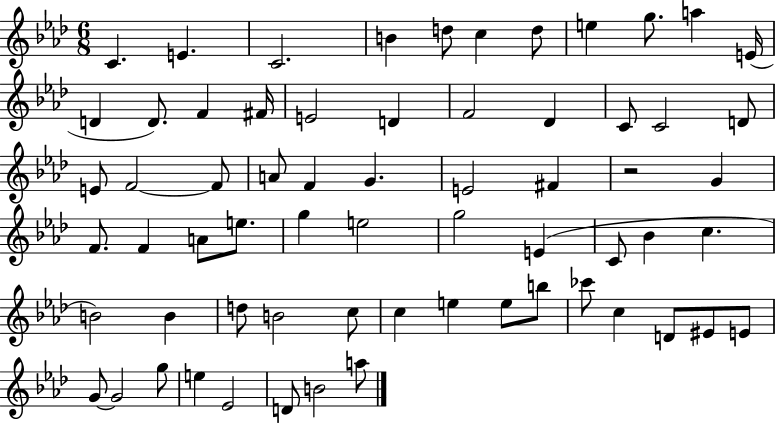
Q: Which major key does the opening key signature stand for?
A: Ab major